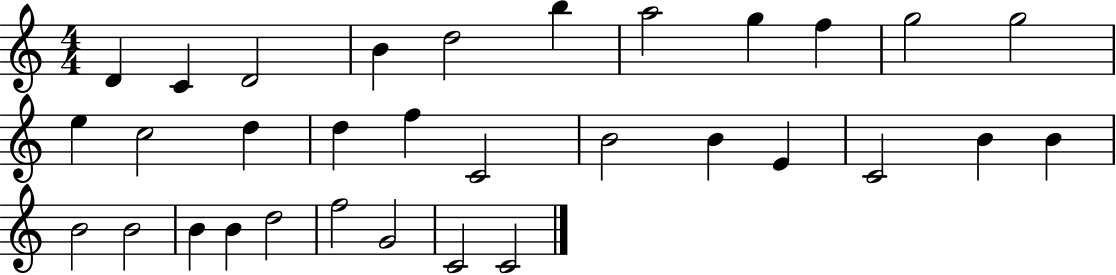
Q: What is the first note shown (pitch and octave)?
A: D4